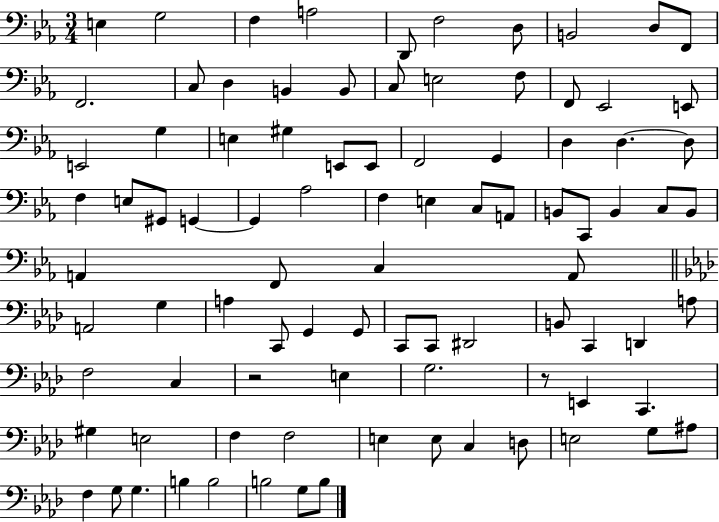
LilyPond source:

{
  \clef bass
  \numericTimeSignature
  \time 3/4
  \key ees \major
  e4 g2 | f4 a2 | d,8 f2 d8 | b,2 d8 f,8 | \break f,2. | c8 d4 b,4 b,8 | c8 e2 f8 | f,8 ees,2 e,8 | \break e,2 g4 | e4 gis4 e,8 e,8 | f,2 g,4 | d4 d4.~ d8 | \break f4 e8 gis,8 g,4~ | g,4 aes2 | f4 e4 c8 a,8 | b,8 c,8 b,4 c8 b,8 | \break a,4 f,8 c4 a,8 | \bar "||" \break \key f \minor a,2 g4 | a4 c,8 g,4 g,8 | c,8 c,8 dis,2 | b,8 c,4 d,4 a8 | \break f2 c4 | r2 e4 | g2. | r8 e,4 c,4. | \break gis4 e2 | f4 f2 | e4 e8 c4 d8 | e2 g8 ais8 | \break f4 g8 g4. | b4 b2 | b2 g8 b8 | \bar "|."
}